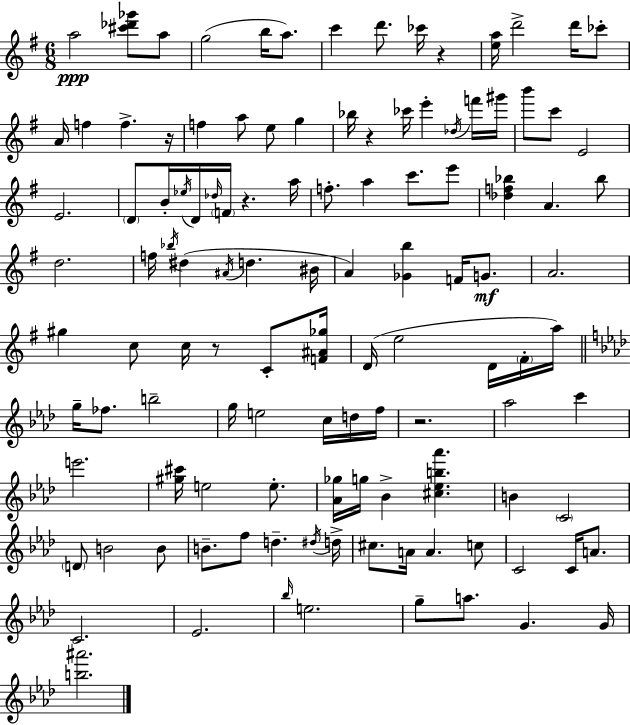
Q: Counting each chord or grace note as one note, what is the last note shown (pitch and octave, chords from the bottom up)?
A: [B5,A#6]